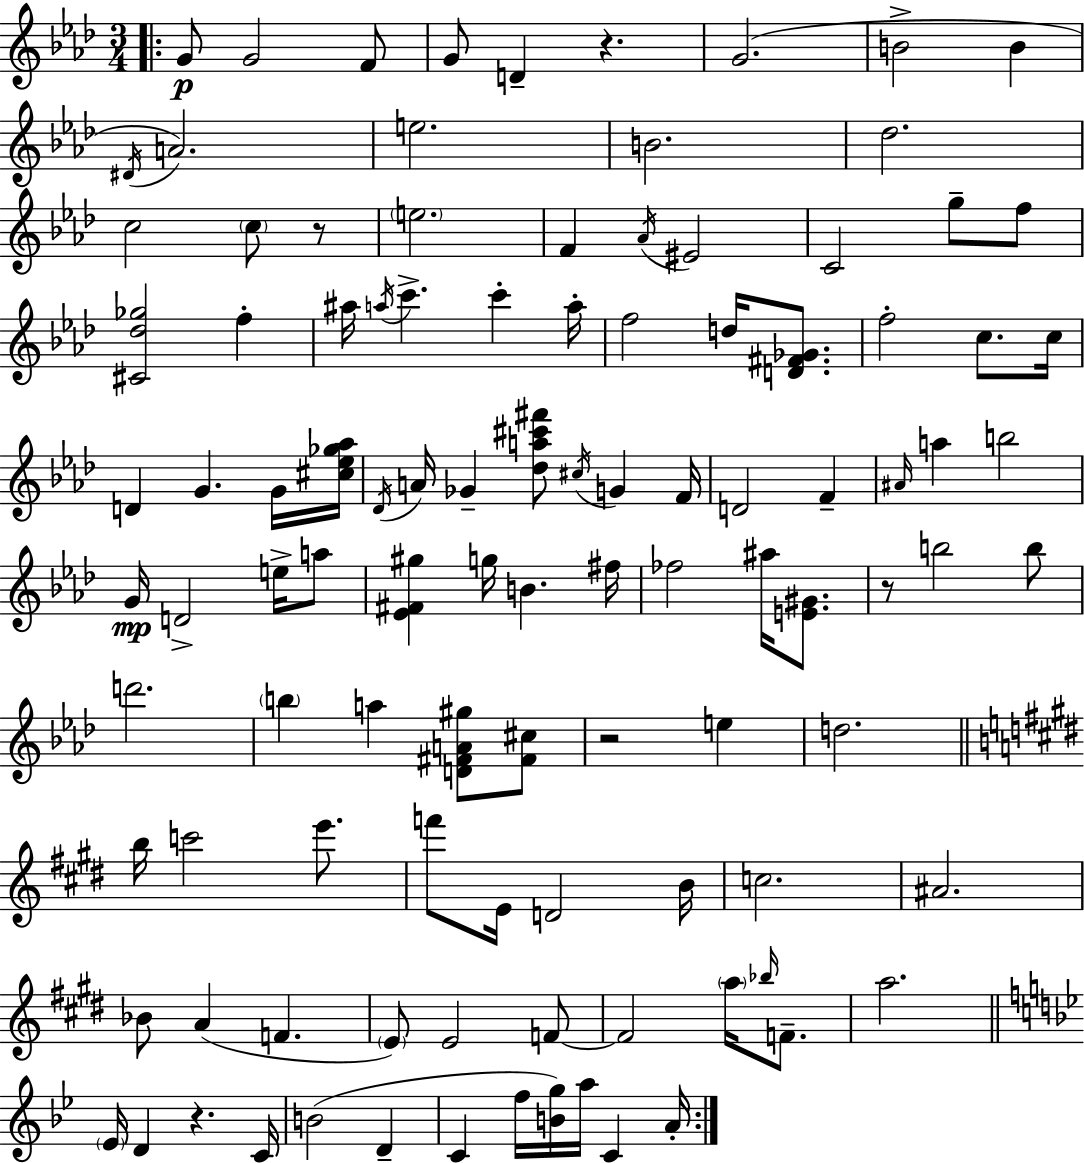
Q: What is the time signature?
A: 3/4